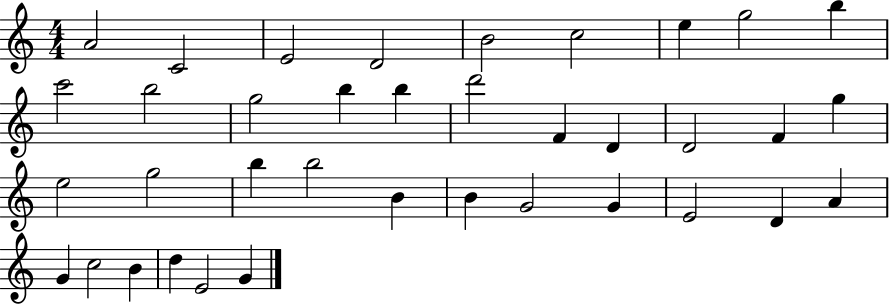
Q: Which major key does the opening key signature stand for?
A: C major